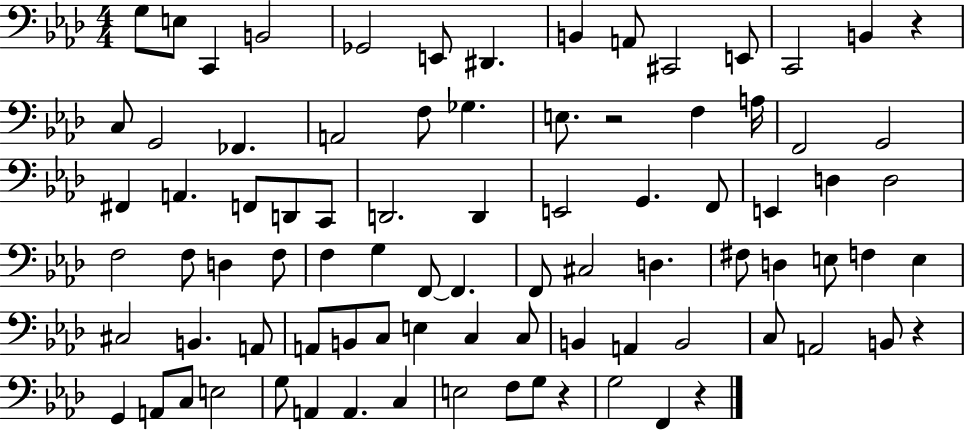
{
  \clef bass
  \numericTimeSignature
  \time 4/4
  \key aes \major
  g8 e8 c,4 b,2 | ges,2 e,8 dis,4. | b,4 a,8 cis,2 e,8 | c,2 b,4 r4 | \break c8 g,2 fes,4. | a,2 f8 ges4. | e8. r2 f4 a16 | f,2 g,2 | \break fis,4 a,4. f,8 d,8 c,8 | d,2. d,4 | e,2 g,4. f,8 | e,4 d4 d2 | \break f2 f8 d4 f8 | f4 g4 f,8~ f,4. | f,8 cis2 d4. | fis8 d4 e8 f4 e4 | \break cis2 b,4. a,8 | a,8 b,8 c8 e4 c4 c8 | b,4 a,4 b,2 | c8 a,2 b,8 r4 | \break g,4 a,8 c8 e2 | g8 a,4 a,4. c4 | e2 f8 g8 r4 | g2 f,4 r4 | \break \bar "|."
}